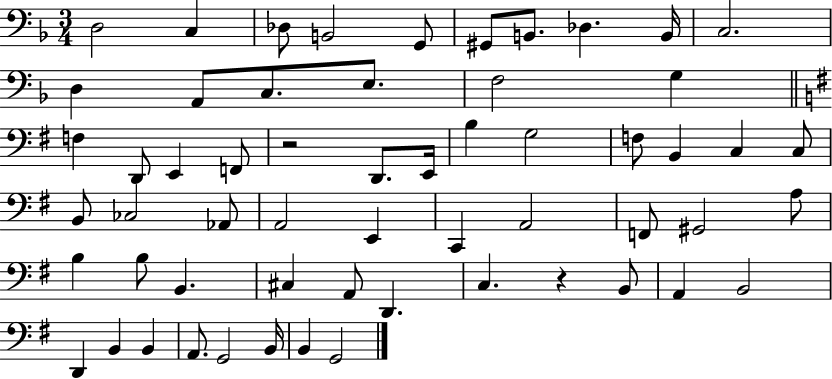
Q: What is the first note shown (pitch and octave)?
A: D3